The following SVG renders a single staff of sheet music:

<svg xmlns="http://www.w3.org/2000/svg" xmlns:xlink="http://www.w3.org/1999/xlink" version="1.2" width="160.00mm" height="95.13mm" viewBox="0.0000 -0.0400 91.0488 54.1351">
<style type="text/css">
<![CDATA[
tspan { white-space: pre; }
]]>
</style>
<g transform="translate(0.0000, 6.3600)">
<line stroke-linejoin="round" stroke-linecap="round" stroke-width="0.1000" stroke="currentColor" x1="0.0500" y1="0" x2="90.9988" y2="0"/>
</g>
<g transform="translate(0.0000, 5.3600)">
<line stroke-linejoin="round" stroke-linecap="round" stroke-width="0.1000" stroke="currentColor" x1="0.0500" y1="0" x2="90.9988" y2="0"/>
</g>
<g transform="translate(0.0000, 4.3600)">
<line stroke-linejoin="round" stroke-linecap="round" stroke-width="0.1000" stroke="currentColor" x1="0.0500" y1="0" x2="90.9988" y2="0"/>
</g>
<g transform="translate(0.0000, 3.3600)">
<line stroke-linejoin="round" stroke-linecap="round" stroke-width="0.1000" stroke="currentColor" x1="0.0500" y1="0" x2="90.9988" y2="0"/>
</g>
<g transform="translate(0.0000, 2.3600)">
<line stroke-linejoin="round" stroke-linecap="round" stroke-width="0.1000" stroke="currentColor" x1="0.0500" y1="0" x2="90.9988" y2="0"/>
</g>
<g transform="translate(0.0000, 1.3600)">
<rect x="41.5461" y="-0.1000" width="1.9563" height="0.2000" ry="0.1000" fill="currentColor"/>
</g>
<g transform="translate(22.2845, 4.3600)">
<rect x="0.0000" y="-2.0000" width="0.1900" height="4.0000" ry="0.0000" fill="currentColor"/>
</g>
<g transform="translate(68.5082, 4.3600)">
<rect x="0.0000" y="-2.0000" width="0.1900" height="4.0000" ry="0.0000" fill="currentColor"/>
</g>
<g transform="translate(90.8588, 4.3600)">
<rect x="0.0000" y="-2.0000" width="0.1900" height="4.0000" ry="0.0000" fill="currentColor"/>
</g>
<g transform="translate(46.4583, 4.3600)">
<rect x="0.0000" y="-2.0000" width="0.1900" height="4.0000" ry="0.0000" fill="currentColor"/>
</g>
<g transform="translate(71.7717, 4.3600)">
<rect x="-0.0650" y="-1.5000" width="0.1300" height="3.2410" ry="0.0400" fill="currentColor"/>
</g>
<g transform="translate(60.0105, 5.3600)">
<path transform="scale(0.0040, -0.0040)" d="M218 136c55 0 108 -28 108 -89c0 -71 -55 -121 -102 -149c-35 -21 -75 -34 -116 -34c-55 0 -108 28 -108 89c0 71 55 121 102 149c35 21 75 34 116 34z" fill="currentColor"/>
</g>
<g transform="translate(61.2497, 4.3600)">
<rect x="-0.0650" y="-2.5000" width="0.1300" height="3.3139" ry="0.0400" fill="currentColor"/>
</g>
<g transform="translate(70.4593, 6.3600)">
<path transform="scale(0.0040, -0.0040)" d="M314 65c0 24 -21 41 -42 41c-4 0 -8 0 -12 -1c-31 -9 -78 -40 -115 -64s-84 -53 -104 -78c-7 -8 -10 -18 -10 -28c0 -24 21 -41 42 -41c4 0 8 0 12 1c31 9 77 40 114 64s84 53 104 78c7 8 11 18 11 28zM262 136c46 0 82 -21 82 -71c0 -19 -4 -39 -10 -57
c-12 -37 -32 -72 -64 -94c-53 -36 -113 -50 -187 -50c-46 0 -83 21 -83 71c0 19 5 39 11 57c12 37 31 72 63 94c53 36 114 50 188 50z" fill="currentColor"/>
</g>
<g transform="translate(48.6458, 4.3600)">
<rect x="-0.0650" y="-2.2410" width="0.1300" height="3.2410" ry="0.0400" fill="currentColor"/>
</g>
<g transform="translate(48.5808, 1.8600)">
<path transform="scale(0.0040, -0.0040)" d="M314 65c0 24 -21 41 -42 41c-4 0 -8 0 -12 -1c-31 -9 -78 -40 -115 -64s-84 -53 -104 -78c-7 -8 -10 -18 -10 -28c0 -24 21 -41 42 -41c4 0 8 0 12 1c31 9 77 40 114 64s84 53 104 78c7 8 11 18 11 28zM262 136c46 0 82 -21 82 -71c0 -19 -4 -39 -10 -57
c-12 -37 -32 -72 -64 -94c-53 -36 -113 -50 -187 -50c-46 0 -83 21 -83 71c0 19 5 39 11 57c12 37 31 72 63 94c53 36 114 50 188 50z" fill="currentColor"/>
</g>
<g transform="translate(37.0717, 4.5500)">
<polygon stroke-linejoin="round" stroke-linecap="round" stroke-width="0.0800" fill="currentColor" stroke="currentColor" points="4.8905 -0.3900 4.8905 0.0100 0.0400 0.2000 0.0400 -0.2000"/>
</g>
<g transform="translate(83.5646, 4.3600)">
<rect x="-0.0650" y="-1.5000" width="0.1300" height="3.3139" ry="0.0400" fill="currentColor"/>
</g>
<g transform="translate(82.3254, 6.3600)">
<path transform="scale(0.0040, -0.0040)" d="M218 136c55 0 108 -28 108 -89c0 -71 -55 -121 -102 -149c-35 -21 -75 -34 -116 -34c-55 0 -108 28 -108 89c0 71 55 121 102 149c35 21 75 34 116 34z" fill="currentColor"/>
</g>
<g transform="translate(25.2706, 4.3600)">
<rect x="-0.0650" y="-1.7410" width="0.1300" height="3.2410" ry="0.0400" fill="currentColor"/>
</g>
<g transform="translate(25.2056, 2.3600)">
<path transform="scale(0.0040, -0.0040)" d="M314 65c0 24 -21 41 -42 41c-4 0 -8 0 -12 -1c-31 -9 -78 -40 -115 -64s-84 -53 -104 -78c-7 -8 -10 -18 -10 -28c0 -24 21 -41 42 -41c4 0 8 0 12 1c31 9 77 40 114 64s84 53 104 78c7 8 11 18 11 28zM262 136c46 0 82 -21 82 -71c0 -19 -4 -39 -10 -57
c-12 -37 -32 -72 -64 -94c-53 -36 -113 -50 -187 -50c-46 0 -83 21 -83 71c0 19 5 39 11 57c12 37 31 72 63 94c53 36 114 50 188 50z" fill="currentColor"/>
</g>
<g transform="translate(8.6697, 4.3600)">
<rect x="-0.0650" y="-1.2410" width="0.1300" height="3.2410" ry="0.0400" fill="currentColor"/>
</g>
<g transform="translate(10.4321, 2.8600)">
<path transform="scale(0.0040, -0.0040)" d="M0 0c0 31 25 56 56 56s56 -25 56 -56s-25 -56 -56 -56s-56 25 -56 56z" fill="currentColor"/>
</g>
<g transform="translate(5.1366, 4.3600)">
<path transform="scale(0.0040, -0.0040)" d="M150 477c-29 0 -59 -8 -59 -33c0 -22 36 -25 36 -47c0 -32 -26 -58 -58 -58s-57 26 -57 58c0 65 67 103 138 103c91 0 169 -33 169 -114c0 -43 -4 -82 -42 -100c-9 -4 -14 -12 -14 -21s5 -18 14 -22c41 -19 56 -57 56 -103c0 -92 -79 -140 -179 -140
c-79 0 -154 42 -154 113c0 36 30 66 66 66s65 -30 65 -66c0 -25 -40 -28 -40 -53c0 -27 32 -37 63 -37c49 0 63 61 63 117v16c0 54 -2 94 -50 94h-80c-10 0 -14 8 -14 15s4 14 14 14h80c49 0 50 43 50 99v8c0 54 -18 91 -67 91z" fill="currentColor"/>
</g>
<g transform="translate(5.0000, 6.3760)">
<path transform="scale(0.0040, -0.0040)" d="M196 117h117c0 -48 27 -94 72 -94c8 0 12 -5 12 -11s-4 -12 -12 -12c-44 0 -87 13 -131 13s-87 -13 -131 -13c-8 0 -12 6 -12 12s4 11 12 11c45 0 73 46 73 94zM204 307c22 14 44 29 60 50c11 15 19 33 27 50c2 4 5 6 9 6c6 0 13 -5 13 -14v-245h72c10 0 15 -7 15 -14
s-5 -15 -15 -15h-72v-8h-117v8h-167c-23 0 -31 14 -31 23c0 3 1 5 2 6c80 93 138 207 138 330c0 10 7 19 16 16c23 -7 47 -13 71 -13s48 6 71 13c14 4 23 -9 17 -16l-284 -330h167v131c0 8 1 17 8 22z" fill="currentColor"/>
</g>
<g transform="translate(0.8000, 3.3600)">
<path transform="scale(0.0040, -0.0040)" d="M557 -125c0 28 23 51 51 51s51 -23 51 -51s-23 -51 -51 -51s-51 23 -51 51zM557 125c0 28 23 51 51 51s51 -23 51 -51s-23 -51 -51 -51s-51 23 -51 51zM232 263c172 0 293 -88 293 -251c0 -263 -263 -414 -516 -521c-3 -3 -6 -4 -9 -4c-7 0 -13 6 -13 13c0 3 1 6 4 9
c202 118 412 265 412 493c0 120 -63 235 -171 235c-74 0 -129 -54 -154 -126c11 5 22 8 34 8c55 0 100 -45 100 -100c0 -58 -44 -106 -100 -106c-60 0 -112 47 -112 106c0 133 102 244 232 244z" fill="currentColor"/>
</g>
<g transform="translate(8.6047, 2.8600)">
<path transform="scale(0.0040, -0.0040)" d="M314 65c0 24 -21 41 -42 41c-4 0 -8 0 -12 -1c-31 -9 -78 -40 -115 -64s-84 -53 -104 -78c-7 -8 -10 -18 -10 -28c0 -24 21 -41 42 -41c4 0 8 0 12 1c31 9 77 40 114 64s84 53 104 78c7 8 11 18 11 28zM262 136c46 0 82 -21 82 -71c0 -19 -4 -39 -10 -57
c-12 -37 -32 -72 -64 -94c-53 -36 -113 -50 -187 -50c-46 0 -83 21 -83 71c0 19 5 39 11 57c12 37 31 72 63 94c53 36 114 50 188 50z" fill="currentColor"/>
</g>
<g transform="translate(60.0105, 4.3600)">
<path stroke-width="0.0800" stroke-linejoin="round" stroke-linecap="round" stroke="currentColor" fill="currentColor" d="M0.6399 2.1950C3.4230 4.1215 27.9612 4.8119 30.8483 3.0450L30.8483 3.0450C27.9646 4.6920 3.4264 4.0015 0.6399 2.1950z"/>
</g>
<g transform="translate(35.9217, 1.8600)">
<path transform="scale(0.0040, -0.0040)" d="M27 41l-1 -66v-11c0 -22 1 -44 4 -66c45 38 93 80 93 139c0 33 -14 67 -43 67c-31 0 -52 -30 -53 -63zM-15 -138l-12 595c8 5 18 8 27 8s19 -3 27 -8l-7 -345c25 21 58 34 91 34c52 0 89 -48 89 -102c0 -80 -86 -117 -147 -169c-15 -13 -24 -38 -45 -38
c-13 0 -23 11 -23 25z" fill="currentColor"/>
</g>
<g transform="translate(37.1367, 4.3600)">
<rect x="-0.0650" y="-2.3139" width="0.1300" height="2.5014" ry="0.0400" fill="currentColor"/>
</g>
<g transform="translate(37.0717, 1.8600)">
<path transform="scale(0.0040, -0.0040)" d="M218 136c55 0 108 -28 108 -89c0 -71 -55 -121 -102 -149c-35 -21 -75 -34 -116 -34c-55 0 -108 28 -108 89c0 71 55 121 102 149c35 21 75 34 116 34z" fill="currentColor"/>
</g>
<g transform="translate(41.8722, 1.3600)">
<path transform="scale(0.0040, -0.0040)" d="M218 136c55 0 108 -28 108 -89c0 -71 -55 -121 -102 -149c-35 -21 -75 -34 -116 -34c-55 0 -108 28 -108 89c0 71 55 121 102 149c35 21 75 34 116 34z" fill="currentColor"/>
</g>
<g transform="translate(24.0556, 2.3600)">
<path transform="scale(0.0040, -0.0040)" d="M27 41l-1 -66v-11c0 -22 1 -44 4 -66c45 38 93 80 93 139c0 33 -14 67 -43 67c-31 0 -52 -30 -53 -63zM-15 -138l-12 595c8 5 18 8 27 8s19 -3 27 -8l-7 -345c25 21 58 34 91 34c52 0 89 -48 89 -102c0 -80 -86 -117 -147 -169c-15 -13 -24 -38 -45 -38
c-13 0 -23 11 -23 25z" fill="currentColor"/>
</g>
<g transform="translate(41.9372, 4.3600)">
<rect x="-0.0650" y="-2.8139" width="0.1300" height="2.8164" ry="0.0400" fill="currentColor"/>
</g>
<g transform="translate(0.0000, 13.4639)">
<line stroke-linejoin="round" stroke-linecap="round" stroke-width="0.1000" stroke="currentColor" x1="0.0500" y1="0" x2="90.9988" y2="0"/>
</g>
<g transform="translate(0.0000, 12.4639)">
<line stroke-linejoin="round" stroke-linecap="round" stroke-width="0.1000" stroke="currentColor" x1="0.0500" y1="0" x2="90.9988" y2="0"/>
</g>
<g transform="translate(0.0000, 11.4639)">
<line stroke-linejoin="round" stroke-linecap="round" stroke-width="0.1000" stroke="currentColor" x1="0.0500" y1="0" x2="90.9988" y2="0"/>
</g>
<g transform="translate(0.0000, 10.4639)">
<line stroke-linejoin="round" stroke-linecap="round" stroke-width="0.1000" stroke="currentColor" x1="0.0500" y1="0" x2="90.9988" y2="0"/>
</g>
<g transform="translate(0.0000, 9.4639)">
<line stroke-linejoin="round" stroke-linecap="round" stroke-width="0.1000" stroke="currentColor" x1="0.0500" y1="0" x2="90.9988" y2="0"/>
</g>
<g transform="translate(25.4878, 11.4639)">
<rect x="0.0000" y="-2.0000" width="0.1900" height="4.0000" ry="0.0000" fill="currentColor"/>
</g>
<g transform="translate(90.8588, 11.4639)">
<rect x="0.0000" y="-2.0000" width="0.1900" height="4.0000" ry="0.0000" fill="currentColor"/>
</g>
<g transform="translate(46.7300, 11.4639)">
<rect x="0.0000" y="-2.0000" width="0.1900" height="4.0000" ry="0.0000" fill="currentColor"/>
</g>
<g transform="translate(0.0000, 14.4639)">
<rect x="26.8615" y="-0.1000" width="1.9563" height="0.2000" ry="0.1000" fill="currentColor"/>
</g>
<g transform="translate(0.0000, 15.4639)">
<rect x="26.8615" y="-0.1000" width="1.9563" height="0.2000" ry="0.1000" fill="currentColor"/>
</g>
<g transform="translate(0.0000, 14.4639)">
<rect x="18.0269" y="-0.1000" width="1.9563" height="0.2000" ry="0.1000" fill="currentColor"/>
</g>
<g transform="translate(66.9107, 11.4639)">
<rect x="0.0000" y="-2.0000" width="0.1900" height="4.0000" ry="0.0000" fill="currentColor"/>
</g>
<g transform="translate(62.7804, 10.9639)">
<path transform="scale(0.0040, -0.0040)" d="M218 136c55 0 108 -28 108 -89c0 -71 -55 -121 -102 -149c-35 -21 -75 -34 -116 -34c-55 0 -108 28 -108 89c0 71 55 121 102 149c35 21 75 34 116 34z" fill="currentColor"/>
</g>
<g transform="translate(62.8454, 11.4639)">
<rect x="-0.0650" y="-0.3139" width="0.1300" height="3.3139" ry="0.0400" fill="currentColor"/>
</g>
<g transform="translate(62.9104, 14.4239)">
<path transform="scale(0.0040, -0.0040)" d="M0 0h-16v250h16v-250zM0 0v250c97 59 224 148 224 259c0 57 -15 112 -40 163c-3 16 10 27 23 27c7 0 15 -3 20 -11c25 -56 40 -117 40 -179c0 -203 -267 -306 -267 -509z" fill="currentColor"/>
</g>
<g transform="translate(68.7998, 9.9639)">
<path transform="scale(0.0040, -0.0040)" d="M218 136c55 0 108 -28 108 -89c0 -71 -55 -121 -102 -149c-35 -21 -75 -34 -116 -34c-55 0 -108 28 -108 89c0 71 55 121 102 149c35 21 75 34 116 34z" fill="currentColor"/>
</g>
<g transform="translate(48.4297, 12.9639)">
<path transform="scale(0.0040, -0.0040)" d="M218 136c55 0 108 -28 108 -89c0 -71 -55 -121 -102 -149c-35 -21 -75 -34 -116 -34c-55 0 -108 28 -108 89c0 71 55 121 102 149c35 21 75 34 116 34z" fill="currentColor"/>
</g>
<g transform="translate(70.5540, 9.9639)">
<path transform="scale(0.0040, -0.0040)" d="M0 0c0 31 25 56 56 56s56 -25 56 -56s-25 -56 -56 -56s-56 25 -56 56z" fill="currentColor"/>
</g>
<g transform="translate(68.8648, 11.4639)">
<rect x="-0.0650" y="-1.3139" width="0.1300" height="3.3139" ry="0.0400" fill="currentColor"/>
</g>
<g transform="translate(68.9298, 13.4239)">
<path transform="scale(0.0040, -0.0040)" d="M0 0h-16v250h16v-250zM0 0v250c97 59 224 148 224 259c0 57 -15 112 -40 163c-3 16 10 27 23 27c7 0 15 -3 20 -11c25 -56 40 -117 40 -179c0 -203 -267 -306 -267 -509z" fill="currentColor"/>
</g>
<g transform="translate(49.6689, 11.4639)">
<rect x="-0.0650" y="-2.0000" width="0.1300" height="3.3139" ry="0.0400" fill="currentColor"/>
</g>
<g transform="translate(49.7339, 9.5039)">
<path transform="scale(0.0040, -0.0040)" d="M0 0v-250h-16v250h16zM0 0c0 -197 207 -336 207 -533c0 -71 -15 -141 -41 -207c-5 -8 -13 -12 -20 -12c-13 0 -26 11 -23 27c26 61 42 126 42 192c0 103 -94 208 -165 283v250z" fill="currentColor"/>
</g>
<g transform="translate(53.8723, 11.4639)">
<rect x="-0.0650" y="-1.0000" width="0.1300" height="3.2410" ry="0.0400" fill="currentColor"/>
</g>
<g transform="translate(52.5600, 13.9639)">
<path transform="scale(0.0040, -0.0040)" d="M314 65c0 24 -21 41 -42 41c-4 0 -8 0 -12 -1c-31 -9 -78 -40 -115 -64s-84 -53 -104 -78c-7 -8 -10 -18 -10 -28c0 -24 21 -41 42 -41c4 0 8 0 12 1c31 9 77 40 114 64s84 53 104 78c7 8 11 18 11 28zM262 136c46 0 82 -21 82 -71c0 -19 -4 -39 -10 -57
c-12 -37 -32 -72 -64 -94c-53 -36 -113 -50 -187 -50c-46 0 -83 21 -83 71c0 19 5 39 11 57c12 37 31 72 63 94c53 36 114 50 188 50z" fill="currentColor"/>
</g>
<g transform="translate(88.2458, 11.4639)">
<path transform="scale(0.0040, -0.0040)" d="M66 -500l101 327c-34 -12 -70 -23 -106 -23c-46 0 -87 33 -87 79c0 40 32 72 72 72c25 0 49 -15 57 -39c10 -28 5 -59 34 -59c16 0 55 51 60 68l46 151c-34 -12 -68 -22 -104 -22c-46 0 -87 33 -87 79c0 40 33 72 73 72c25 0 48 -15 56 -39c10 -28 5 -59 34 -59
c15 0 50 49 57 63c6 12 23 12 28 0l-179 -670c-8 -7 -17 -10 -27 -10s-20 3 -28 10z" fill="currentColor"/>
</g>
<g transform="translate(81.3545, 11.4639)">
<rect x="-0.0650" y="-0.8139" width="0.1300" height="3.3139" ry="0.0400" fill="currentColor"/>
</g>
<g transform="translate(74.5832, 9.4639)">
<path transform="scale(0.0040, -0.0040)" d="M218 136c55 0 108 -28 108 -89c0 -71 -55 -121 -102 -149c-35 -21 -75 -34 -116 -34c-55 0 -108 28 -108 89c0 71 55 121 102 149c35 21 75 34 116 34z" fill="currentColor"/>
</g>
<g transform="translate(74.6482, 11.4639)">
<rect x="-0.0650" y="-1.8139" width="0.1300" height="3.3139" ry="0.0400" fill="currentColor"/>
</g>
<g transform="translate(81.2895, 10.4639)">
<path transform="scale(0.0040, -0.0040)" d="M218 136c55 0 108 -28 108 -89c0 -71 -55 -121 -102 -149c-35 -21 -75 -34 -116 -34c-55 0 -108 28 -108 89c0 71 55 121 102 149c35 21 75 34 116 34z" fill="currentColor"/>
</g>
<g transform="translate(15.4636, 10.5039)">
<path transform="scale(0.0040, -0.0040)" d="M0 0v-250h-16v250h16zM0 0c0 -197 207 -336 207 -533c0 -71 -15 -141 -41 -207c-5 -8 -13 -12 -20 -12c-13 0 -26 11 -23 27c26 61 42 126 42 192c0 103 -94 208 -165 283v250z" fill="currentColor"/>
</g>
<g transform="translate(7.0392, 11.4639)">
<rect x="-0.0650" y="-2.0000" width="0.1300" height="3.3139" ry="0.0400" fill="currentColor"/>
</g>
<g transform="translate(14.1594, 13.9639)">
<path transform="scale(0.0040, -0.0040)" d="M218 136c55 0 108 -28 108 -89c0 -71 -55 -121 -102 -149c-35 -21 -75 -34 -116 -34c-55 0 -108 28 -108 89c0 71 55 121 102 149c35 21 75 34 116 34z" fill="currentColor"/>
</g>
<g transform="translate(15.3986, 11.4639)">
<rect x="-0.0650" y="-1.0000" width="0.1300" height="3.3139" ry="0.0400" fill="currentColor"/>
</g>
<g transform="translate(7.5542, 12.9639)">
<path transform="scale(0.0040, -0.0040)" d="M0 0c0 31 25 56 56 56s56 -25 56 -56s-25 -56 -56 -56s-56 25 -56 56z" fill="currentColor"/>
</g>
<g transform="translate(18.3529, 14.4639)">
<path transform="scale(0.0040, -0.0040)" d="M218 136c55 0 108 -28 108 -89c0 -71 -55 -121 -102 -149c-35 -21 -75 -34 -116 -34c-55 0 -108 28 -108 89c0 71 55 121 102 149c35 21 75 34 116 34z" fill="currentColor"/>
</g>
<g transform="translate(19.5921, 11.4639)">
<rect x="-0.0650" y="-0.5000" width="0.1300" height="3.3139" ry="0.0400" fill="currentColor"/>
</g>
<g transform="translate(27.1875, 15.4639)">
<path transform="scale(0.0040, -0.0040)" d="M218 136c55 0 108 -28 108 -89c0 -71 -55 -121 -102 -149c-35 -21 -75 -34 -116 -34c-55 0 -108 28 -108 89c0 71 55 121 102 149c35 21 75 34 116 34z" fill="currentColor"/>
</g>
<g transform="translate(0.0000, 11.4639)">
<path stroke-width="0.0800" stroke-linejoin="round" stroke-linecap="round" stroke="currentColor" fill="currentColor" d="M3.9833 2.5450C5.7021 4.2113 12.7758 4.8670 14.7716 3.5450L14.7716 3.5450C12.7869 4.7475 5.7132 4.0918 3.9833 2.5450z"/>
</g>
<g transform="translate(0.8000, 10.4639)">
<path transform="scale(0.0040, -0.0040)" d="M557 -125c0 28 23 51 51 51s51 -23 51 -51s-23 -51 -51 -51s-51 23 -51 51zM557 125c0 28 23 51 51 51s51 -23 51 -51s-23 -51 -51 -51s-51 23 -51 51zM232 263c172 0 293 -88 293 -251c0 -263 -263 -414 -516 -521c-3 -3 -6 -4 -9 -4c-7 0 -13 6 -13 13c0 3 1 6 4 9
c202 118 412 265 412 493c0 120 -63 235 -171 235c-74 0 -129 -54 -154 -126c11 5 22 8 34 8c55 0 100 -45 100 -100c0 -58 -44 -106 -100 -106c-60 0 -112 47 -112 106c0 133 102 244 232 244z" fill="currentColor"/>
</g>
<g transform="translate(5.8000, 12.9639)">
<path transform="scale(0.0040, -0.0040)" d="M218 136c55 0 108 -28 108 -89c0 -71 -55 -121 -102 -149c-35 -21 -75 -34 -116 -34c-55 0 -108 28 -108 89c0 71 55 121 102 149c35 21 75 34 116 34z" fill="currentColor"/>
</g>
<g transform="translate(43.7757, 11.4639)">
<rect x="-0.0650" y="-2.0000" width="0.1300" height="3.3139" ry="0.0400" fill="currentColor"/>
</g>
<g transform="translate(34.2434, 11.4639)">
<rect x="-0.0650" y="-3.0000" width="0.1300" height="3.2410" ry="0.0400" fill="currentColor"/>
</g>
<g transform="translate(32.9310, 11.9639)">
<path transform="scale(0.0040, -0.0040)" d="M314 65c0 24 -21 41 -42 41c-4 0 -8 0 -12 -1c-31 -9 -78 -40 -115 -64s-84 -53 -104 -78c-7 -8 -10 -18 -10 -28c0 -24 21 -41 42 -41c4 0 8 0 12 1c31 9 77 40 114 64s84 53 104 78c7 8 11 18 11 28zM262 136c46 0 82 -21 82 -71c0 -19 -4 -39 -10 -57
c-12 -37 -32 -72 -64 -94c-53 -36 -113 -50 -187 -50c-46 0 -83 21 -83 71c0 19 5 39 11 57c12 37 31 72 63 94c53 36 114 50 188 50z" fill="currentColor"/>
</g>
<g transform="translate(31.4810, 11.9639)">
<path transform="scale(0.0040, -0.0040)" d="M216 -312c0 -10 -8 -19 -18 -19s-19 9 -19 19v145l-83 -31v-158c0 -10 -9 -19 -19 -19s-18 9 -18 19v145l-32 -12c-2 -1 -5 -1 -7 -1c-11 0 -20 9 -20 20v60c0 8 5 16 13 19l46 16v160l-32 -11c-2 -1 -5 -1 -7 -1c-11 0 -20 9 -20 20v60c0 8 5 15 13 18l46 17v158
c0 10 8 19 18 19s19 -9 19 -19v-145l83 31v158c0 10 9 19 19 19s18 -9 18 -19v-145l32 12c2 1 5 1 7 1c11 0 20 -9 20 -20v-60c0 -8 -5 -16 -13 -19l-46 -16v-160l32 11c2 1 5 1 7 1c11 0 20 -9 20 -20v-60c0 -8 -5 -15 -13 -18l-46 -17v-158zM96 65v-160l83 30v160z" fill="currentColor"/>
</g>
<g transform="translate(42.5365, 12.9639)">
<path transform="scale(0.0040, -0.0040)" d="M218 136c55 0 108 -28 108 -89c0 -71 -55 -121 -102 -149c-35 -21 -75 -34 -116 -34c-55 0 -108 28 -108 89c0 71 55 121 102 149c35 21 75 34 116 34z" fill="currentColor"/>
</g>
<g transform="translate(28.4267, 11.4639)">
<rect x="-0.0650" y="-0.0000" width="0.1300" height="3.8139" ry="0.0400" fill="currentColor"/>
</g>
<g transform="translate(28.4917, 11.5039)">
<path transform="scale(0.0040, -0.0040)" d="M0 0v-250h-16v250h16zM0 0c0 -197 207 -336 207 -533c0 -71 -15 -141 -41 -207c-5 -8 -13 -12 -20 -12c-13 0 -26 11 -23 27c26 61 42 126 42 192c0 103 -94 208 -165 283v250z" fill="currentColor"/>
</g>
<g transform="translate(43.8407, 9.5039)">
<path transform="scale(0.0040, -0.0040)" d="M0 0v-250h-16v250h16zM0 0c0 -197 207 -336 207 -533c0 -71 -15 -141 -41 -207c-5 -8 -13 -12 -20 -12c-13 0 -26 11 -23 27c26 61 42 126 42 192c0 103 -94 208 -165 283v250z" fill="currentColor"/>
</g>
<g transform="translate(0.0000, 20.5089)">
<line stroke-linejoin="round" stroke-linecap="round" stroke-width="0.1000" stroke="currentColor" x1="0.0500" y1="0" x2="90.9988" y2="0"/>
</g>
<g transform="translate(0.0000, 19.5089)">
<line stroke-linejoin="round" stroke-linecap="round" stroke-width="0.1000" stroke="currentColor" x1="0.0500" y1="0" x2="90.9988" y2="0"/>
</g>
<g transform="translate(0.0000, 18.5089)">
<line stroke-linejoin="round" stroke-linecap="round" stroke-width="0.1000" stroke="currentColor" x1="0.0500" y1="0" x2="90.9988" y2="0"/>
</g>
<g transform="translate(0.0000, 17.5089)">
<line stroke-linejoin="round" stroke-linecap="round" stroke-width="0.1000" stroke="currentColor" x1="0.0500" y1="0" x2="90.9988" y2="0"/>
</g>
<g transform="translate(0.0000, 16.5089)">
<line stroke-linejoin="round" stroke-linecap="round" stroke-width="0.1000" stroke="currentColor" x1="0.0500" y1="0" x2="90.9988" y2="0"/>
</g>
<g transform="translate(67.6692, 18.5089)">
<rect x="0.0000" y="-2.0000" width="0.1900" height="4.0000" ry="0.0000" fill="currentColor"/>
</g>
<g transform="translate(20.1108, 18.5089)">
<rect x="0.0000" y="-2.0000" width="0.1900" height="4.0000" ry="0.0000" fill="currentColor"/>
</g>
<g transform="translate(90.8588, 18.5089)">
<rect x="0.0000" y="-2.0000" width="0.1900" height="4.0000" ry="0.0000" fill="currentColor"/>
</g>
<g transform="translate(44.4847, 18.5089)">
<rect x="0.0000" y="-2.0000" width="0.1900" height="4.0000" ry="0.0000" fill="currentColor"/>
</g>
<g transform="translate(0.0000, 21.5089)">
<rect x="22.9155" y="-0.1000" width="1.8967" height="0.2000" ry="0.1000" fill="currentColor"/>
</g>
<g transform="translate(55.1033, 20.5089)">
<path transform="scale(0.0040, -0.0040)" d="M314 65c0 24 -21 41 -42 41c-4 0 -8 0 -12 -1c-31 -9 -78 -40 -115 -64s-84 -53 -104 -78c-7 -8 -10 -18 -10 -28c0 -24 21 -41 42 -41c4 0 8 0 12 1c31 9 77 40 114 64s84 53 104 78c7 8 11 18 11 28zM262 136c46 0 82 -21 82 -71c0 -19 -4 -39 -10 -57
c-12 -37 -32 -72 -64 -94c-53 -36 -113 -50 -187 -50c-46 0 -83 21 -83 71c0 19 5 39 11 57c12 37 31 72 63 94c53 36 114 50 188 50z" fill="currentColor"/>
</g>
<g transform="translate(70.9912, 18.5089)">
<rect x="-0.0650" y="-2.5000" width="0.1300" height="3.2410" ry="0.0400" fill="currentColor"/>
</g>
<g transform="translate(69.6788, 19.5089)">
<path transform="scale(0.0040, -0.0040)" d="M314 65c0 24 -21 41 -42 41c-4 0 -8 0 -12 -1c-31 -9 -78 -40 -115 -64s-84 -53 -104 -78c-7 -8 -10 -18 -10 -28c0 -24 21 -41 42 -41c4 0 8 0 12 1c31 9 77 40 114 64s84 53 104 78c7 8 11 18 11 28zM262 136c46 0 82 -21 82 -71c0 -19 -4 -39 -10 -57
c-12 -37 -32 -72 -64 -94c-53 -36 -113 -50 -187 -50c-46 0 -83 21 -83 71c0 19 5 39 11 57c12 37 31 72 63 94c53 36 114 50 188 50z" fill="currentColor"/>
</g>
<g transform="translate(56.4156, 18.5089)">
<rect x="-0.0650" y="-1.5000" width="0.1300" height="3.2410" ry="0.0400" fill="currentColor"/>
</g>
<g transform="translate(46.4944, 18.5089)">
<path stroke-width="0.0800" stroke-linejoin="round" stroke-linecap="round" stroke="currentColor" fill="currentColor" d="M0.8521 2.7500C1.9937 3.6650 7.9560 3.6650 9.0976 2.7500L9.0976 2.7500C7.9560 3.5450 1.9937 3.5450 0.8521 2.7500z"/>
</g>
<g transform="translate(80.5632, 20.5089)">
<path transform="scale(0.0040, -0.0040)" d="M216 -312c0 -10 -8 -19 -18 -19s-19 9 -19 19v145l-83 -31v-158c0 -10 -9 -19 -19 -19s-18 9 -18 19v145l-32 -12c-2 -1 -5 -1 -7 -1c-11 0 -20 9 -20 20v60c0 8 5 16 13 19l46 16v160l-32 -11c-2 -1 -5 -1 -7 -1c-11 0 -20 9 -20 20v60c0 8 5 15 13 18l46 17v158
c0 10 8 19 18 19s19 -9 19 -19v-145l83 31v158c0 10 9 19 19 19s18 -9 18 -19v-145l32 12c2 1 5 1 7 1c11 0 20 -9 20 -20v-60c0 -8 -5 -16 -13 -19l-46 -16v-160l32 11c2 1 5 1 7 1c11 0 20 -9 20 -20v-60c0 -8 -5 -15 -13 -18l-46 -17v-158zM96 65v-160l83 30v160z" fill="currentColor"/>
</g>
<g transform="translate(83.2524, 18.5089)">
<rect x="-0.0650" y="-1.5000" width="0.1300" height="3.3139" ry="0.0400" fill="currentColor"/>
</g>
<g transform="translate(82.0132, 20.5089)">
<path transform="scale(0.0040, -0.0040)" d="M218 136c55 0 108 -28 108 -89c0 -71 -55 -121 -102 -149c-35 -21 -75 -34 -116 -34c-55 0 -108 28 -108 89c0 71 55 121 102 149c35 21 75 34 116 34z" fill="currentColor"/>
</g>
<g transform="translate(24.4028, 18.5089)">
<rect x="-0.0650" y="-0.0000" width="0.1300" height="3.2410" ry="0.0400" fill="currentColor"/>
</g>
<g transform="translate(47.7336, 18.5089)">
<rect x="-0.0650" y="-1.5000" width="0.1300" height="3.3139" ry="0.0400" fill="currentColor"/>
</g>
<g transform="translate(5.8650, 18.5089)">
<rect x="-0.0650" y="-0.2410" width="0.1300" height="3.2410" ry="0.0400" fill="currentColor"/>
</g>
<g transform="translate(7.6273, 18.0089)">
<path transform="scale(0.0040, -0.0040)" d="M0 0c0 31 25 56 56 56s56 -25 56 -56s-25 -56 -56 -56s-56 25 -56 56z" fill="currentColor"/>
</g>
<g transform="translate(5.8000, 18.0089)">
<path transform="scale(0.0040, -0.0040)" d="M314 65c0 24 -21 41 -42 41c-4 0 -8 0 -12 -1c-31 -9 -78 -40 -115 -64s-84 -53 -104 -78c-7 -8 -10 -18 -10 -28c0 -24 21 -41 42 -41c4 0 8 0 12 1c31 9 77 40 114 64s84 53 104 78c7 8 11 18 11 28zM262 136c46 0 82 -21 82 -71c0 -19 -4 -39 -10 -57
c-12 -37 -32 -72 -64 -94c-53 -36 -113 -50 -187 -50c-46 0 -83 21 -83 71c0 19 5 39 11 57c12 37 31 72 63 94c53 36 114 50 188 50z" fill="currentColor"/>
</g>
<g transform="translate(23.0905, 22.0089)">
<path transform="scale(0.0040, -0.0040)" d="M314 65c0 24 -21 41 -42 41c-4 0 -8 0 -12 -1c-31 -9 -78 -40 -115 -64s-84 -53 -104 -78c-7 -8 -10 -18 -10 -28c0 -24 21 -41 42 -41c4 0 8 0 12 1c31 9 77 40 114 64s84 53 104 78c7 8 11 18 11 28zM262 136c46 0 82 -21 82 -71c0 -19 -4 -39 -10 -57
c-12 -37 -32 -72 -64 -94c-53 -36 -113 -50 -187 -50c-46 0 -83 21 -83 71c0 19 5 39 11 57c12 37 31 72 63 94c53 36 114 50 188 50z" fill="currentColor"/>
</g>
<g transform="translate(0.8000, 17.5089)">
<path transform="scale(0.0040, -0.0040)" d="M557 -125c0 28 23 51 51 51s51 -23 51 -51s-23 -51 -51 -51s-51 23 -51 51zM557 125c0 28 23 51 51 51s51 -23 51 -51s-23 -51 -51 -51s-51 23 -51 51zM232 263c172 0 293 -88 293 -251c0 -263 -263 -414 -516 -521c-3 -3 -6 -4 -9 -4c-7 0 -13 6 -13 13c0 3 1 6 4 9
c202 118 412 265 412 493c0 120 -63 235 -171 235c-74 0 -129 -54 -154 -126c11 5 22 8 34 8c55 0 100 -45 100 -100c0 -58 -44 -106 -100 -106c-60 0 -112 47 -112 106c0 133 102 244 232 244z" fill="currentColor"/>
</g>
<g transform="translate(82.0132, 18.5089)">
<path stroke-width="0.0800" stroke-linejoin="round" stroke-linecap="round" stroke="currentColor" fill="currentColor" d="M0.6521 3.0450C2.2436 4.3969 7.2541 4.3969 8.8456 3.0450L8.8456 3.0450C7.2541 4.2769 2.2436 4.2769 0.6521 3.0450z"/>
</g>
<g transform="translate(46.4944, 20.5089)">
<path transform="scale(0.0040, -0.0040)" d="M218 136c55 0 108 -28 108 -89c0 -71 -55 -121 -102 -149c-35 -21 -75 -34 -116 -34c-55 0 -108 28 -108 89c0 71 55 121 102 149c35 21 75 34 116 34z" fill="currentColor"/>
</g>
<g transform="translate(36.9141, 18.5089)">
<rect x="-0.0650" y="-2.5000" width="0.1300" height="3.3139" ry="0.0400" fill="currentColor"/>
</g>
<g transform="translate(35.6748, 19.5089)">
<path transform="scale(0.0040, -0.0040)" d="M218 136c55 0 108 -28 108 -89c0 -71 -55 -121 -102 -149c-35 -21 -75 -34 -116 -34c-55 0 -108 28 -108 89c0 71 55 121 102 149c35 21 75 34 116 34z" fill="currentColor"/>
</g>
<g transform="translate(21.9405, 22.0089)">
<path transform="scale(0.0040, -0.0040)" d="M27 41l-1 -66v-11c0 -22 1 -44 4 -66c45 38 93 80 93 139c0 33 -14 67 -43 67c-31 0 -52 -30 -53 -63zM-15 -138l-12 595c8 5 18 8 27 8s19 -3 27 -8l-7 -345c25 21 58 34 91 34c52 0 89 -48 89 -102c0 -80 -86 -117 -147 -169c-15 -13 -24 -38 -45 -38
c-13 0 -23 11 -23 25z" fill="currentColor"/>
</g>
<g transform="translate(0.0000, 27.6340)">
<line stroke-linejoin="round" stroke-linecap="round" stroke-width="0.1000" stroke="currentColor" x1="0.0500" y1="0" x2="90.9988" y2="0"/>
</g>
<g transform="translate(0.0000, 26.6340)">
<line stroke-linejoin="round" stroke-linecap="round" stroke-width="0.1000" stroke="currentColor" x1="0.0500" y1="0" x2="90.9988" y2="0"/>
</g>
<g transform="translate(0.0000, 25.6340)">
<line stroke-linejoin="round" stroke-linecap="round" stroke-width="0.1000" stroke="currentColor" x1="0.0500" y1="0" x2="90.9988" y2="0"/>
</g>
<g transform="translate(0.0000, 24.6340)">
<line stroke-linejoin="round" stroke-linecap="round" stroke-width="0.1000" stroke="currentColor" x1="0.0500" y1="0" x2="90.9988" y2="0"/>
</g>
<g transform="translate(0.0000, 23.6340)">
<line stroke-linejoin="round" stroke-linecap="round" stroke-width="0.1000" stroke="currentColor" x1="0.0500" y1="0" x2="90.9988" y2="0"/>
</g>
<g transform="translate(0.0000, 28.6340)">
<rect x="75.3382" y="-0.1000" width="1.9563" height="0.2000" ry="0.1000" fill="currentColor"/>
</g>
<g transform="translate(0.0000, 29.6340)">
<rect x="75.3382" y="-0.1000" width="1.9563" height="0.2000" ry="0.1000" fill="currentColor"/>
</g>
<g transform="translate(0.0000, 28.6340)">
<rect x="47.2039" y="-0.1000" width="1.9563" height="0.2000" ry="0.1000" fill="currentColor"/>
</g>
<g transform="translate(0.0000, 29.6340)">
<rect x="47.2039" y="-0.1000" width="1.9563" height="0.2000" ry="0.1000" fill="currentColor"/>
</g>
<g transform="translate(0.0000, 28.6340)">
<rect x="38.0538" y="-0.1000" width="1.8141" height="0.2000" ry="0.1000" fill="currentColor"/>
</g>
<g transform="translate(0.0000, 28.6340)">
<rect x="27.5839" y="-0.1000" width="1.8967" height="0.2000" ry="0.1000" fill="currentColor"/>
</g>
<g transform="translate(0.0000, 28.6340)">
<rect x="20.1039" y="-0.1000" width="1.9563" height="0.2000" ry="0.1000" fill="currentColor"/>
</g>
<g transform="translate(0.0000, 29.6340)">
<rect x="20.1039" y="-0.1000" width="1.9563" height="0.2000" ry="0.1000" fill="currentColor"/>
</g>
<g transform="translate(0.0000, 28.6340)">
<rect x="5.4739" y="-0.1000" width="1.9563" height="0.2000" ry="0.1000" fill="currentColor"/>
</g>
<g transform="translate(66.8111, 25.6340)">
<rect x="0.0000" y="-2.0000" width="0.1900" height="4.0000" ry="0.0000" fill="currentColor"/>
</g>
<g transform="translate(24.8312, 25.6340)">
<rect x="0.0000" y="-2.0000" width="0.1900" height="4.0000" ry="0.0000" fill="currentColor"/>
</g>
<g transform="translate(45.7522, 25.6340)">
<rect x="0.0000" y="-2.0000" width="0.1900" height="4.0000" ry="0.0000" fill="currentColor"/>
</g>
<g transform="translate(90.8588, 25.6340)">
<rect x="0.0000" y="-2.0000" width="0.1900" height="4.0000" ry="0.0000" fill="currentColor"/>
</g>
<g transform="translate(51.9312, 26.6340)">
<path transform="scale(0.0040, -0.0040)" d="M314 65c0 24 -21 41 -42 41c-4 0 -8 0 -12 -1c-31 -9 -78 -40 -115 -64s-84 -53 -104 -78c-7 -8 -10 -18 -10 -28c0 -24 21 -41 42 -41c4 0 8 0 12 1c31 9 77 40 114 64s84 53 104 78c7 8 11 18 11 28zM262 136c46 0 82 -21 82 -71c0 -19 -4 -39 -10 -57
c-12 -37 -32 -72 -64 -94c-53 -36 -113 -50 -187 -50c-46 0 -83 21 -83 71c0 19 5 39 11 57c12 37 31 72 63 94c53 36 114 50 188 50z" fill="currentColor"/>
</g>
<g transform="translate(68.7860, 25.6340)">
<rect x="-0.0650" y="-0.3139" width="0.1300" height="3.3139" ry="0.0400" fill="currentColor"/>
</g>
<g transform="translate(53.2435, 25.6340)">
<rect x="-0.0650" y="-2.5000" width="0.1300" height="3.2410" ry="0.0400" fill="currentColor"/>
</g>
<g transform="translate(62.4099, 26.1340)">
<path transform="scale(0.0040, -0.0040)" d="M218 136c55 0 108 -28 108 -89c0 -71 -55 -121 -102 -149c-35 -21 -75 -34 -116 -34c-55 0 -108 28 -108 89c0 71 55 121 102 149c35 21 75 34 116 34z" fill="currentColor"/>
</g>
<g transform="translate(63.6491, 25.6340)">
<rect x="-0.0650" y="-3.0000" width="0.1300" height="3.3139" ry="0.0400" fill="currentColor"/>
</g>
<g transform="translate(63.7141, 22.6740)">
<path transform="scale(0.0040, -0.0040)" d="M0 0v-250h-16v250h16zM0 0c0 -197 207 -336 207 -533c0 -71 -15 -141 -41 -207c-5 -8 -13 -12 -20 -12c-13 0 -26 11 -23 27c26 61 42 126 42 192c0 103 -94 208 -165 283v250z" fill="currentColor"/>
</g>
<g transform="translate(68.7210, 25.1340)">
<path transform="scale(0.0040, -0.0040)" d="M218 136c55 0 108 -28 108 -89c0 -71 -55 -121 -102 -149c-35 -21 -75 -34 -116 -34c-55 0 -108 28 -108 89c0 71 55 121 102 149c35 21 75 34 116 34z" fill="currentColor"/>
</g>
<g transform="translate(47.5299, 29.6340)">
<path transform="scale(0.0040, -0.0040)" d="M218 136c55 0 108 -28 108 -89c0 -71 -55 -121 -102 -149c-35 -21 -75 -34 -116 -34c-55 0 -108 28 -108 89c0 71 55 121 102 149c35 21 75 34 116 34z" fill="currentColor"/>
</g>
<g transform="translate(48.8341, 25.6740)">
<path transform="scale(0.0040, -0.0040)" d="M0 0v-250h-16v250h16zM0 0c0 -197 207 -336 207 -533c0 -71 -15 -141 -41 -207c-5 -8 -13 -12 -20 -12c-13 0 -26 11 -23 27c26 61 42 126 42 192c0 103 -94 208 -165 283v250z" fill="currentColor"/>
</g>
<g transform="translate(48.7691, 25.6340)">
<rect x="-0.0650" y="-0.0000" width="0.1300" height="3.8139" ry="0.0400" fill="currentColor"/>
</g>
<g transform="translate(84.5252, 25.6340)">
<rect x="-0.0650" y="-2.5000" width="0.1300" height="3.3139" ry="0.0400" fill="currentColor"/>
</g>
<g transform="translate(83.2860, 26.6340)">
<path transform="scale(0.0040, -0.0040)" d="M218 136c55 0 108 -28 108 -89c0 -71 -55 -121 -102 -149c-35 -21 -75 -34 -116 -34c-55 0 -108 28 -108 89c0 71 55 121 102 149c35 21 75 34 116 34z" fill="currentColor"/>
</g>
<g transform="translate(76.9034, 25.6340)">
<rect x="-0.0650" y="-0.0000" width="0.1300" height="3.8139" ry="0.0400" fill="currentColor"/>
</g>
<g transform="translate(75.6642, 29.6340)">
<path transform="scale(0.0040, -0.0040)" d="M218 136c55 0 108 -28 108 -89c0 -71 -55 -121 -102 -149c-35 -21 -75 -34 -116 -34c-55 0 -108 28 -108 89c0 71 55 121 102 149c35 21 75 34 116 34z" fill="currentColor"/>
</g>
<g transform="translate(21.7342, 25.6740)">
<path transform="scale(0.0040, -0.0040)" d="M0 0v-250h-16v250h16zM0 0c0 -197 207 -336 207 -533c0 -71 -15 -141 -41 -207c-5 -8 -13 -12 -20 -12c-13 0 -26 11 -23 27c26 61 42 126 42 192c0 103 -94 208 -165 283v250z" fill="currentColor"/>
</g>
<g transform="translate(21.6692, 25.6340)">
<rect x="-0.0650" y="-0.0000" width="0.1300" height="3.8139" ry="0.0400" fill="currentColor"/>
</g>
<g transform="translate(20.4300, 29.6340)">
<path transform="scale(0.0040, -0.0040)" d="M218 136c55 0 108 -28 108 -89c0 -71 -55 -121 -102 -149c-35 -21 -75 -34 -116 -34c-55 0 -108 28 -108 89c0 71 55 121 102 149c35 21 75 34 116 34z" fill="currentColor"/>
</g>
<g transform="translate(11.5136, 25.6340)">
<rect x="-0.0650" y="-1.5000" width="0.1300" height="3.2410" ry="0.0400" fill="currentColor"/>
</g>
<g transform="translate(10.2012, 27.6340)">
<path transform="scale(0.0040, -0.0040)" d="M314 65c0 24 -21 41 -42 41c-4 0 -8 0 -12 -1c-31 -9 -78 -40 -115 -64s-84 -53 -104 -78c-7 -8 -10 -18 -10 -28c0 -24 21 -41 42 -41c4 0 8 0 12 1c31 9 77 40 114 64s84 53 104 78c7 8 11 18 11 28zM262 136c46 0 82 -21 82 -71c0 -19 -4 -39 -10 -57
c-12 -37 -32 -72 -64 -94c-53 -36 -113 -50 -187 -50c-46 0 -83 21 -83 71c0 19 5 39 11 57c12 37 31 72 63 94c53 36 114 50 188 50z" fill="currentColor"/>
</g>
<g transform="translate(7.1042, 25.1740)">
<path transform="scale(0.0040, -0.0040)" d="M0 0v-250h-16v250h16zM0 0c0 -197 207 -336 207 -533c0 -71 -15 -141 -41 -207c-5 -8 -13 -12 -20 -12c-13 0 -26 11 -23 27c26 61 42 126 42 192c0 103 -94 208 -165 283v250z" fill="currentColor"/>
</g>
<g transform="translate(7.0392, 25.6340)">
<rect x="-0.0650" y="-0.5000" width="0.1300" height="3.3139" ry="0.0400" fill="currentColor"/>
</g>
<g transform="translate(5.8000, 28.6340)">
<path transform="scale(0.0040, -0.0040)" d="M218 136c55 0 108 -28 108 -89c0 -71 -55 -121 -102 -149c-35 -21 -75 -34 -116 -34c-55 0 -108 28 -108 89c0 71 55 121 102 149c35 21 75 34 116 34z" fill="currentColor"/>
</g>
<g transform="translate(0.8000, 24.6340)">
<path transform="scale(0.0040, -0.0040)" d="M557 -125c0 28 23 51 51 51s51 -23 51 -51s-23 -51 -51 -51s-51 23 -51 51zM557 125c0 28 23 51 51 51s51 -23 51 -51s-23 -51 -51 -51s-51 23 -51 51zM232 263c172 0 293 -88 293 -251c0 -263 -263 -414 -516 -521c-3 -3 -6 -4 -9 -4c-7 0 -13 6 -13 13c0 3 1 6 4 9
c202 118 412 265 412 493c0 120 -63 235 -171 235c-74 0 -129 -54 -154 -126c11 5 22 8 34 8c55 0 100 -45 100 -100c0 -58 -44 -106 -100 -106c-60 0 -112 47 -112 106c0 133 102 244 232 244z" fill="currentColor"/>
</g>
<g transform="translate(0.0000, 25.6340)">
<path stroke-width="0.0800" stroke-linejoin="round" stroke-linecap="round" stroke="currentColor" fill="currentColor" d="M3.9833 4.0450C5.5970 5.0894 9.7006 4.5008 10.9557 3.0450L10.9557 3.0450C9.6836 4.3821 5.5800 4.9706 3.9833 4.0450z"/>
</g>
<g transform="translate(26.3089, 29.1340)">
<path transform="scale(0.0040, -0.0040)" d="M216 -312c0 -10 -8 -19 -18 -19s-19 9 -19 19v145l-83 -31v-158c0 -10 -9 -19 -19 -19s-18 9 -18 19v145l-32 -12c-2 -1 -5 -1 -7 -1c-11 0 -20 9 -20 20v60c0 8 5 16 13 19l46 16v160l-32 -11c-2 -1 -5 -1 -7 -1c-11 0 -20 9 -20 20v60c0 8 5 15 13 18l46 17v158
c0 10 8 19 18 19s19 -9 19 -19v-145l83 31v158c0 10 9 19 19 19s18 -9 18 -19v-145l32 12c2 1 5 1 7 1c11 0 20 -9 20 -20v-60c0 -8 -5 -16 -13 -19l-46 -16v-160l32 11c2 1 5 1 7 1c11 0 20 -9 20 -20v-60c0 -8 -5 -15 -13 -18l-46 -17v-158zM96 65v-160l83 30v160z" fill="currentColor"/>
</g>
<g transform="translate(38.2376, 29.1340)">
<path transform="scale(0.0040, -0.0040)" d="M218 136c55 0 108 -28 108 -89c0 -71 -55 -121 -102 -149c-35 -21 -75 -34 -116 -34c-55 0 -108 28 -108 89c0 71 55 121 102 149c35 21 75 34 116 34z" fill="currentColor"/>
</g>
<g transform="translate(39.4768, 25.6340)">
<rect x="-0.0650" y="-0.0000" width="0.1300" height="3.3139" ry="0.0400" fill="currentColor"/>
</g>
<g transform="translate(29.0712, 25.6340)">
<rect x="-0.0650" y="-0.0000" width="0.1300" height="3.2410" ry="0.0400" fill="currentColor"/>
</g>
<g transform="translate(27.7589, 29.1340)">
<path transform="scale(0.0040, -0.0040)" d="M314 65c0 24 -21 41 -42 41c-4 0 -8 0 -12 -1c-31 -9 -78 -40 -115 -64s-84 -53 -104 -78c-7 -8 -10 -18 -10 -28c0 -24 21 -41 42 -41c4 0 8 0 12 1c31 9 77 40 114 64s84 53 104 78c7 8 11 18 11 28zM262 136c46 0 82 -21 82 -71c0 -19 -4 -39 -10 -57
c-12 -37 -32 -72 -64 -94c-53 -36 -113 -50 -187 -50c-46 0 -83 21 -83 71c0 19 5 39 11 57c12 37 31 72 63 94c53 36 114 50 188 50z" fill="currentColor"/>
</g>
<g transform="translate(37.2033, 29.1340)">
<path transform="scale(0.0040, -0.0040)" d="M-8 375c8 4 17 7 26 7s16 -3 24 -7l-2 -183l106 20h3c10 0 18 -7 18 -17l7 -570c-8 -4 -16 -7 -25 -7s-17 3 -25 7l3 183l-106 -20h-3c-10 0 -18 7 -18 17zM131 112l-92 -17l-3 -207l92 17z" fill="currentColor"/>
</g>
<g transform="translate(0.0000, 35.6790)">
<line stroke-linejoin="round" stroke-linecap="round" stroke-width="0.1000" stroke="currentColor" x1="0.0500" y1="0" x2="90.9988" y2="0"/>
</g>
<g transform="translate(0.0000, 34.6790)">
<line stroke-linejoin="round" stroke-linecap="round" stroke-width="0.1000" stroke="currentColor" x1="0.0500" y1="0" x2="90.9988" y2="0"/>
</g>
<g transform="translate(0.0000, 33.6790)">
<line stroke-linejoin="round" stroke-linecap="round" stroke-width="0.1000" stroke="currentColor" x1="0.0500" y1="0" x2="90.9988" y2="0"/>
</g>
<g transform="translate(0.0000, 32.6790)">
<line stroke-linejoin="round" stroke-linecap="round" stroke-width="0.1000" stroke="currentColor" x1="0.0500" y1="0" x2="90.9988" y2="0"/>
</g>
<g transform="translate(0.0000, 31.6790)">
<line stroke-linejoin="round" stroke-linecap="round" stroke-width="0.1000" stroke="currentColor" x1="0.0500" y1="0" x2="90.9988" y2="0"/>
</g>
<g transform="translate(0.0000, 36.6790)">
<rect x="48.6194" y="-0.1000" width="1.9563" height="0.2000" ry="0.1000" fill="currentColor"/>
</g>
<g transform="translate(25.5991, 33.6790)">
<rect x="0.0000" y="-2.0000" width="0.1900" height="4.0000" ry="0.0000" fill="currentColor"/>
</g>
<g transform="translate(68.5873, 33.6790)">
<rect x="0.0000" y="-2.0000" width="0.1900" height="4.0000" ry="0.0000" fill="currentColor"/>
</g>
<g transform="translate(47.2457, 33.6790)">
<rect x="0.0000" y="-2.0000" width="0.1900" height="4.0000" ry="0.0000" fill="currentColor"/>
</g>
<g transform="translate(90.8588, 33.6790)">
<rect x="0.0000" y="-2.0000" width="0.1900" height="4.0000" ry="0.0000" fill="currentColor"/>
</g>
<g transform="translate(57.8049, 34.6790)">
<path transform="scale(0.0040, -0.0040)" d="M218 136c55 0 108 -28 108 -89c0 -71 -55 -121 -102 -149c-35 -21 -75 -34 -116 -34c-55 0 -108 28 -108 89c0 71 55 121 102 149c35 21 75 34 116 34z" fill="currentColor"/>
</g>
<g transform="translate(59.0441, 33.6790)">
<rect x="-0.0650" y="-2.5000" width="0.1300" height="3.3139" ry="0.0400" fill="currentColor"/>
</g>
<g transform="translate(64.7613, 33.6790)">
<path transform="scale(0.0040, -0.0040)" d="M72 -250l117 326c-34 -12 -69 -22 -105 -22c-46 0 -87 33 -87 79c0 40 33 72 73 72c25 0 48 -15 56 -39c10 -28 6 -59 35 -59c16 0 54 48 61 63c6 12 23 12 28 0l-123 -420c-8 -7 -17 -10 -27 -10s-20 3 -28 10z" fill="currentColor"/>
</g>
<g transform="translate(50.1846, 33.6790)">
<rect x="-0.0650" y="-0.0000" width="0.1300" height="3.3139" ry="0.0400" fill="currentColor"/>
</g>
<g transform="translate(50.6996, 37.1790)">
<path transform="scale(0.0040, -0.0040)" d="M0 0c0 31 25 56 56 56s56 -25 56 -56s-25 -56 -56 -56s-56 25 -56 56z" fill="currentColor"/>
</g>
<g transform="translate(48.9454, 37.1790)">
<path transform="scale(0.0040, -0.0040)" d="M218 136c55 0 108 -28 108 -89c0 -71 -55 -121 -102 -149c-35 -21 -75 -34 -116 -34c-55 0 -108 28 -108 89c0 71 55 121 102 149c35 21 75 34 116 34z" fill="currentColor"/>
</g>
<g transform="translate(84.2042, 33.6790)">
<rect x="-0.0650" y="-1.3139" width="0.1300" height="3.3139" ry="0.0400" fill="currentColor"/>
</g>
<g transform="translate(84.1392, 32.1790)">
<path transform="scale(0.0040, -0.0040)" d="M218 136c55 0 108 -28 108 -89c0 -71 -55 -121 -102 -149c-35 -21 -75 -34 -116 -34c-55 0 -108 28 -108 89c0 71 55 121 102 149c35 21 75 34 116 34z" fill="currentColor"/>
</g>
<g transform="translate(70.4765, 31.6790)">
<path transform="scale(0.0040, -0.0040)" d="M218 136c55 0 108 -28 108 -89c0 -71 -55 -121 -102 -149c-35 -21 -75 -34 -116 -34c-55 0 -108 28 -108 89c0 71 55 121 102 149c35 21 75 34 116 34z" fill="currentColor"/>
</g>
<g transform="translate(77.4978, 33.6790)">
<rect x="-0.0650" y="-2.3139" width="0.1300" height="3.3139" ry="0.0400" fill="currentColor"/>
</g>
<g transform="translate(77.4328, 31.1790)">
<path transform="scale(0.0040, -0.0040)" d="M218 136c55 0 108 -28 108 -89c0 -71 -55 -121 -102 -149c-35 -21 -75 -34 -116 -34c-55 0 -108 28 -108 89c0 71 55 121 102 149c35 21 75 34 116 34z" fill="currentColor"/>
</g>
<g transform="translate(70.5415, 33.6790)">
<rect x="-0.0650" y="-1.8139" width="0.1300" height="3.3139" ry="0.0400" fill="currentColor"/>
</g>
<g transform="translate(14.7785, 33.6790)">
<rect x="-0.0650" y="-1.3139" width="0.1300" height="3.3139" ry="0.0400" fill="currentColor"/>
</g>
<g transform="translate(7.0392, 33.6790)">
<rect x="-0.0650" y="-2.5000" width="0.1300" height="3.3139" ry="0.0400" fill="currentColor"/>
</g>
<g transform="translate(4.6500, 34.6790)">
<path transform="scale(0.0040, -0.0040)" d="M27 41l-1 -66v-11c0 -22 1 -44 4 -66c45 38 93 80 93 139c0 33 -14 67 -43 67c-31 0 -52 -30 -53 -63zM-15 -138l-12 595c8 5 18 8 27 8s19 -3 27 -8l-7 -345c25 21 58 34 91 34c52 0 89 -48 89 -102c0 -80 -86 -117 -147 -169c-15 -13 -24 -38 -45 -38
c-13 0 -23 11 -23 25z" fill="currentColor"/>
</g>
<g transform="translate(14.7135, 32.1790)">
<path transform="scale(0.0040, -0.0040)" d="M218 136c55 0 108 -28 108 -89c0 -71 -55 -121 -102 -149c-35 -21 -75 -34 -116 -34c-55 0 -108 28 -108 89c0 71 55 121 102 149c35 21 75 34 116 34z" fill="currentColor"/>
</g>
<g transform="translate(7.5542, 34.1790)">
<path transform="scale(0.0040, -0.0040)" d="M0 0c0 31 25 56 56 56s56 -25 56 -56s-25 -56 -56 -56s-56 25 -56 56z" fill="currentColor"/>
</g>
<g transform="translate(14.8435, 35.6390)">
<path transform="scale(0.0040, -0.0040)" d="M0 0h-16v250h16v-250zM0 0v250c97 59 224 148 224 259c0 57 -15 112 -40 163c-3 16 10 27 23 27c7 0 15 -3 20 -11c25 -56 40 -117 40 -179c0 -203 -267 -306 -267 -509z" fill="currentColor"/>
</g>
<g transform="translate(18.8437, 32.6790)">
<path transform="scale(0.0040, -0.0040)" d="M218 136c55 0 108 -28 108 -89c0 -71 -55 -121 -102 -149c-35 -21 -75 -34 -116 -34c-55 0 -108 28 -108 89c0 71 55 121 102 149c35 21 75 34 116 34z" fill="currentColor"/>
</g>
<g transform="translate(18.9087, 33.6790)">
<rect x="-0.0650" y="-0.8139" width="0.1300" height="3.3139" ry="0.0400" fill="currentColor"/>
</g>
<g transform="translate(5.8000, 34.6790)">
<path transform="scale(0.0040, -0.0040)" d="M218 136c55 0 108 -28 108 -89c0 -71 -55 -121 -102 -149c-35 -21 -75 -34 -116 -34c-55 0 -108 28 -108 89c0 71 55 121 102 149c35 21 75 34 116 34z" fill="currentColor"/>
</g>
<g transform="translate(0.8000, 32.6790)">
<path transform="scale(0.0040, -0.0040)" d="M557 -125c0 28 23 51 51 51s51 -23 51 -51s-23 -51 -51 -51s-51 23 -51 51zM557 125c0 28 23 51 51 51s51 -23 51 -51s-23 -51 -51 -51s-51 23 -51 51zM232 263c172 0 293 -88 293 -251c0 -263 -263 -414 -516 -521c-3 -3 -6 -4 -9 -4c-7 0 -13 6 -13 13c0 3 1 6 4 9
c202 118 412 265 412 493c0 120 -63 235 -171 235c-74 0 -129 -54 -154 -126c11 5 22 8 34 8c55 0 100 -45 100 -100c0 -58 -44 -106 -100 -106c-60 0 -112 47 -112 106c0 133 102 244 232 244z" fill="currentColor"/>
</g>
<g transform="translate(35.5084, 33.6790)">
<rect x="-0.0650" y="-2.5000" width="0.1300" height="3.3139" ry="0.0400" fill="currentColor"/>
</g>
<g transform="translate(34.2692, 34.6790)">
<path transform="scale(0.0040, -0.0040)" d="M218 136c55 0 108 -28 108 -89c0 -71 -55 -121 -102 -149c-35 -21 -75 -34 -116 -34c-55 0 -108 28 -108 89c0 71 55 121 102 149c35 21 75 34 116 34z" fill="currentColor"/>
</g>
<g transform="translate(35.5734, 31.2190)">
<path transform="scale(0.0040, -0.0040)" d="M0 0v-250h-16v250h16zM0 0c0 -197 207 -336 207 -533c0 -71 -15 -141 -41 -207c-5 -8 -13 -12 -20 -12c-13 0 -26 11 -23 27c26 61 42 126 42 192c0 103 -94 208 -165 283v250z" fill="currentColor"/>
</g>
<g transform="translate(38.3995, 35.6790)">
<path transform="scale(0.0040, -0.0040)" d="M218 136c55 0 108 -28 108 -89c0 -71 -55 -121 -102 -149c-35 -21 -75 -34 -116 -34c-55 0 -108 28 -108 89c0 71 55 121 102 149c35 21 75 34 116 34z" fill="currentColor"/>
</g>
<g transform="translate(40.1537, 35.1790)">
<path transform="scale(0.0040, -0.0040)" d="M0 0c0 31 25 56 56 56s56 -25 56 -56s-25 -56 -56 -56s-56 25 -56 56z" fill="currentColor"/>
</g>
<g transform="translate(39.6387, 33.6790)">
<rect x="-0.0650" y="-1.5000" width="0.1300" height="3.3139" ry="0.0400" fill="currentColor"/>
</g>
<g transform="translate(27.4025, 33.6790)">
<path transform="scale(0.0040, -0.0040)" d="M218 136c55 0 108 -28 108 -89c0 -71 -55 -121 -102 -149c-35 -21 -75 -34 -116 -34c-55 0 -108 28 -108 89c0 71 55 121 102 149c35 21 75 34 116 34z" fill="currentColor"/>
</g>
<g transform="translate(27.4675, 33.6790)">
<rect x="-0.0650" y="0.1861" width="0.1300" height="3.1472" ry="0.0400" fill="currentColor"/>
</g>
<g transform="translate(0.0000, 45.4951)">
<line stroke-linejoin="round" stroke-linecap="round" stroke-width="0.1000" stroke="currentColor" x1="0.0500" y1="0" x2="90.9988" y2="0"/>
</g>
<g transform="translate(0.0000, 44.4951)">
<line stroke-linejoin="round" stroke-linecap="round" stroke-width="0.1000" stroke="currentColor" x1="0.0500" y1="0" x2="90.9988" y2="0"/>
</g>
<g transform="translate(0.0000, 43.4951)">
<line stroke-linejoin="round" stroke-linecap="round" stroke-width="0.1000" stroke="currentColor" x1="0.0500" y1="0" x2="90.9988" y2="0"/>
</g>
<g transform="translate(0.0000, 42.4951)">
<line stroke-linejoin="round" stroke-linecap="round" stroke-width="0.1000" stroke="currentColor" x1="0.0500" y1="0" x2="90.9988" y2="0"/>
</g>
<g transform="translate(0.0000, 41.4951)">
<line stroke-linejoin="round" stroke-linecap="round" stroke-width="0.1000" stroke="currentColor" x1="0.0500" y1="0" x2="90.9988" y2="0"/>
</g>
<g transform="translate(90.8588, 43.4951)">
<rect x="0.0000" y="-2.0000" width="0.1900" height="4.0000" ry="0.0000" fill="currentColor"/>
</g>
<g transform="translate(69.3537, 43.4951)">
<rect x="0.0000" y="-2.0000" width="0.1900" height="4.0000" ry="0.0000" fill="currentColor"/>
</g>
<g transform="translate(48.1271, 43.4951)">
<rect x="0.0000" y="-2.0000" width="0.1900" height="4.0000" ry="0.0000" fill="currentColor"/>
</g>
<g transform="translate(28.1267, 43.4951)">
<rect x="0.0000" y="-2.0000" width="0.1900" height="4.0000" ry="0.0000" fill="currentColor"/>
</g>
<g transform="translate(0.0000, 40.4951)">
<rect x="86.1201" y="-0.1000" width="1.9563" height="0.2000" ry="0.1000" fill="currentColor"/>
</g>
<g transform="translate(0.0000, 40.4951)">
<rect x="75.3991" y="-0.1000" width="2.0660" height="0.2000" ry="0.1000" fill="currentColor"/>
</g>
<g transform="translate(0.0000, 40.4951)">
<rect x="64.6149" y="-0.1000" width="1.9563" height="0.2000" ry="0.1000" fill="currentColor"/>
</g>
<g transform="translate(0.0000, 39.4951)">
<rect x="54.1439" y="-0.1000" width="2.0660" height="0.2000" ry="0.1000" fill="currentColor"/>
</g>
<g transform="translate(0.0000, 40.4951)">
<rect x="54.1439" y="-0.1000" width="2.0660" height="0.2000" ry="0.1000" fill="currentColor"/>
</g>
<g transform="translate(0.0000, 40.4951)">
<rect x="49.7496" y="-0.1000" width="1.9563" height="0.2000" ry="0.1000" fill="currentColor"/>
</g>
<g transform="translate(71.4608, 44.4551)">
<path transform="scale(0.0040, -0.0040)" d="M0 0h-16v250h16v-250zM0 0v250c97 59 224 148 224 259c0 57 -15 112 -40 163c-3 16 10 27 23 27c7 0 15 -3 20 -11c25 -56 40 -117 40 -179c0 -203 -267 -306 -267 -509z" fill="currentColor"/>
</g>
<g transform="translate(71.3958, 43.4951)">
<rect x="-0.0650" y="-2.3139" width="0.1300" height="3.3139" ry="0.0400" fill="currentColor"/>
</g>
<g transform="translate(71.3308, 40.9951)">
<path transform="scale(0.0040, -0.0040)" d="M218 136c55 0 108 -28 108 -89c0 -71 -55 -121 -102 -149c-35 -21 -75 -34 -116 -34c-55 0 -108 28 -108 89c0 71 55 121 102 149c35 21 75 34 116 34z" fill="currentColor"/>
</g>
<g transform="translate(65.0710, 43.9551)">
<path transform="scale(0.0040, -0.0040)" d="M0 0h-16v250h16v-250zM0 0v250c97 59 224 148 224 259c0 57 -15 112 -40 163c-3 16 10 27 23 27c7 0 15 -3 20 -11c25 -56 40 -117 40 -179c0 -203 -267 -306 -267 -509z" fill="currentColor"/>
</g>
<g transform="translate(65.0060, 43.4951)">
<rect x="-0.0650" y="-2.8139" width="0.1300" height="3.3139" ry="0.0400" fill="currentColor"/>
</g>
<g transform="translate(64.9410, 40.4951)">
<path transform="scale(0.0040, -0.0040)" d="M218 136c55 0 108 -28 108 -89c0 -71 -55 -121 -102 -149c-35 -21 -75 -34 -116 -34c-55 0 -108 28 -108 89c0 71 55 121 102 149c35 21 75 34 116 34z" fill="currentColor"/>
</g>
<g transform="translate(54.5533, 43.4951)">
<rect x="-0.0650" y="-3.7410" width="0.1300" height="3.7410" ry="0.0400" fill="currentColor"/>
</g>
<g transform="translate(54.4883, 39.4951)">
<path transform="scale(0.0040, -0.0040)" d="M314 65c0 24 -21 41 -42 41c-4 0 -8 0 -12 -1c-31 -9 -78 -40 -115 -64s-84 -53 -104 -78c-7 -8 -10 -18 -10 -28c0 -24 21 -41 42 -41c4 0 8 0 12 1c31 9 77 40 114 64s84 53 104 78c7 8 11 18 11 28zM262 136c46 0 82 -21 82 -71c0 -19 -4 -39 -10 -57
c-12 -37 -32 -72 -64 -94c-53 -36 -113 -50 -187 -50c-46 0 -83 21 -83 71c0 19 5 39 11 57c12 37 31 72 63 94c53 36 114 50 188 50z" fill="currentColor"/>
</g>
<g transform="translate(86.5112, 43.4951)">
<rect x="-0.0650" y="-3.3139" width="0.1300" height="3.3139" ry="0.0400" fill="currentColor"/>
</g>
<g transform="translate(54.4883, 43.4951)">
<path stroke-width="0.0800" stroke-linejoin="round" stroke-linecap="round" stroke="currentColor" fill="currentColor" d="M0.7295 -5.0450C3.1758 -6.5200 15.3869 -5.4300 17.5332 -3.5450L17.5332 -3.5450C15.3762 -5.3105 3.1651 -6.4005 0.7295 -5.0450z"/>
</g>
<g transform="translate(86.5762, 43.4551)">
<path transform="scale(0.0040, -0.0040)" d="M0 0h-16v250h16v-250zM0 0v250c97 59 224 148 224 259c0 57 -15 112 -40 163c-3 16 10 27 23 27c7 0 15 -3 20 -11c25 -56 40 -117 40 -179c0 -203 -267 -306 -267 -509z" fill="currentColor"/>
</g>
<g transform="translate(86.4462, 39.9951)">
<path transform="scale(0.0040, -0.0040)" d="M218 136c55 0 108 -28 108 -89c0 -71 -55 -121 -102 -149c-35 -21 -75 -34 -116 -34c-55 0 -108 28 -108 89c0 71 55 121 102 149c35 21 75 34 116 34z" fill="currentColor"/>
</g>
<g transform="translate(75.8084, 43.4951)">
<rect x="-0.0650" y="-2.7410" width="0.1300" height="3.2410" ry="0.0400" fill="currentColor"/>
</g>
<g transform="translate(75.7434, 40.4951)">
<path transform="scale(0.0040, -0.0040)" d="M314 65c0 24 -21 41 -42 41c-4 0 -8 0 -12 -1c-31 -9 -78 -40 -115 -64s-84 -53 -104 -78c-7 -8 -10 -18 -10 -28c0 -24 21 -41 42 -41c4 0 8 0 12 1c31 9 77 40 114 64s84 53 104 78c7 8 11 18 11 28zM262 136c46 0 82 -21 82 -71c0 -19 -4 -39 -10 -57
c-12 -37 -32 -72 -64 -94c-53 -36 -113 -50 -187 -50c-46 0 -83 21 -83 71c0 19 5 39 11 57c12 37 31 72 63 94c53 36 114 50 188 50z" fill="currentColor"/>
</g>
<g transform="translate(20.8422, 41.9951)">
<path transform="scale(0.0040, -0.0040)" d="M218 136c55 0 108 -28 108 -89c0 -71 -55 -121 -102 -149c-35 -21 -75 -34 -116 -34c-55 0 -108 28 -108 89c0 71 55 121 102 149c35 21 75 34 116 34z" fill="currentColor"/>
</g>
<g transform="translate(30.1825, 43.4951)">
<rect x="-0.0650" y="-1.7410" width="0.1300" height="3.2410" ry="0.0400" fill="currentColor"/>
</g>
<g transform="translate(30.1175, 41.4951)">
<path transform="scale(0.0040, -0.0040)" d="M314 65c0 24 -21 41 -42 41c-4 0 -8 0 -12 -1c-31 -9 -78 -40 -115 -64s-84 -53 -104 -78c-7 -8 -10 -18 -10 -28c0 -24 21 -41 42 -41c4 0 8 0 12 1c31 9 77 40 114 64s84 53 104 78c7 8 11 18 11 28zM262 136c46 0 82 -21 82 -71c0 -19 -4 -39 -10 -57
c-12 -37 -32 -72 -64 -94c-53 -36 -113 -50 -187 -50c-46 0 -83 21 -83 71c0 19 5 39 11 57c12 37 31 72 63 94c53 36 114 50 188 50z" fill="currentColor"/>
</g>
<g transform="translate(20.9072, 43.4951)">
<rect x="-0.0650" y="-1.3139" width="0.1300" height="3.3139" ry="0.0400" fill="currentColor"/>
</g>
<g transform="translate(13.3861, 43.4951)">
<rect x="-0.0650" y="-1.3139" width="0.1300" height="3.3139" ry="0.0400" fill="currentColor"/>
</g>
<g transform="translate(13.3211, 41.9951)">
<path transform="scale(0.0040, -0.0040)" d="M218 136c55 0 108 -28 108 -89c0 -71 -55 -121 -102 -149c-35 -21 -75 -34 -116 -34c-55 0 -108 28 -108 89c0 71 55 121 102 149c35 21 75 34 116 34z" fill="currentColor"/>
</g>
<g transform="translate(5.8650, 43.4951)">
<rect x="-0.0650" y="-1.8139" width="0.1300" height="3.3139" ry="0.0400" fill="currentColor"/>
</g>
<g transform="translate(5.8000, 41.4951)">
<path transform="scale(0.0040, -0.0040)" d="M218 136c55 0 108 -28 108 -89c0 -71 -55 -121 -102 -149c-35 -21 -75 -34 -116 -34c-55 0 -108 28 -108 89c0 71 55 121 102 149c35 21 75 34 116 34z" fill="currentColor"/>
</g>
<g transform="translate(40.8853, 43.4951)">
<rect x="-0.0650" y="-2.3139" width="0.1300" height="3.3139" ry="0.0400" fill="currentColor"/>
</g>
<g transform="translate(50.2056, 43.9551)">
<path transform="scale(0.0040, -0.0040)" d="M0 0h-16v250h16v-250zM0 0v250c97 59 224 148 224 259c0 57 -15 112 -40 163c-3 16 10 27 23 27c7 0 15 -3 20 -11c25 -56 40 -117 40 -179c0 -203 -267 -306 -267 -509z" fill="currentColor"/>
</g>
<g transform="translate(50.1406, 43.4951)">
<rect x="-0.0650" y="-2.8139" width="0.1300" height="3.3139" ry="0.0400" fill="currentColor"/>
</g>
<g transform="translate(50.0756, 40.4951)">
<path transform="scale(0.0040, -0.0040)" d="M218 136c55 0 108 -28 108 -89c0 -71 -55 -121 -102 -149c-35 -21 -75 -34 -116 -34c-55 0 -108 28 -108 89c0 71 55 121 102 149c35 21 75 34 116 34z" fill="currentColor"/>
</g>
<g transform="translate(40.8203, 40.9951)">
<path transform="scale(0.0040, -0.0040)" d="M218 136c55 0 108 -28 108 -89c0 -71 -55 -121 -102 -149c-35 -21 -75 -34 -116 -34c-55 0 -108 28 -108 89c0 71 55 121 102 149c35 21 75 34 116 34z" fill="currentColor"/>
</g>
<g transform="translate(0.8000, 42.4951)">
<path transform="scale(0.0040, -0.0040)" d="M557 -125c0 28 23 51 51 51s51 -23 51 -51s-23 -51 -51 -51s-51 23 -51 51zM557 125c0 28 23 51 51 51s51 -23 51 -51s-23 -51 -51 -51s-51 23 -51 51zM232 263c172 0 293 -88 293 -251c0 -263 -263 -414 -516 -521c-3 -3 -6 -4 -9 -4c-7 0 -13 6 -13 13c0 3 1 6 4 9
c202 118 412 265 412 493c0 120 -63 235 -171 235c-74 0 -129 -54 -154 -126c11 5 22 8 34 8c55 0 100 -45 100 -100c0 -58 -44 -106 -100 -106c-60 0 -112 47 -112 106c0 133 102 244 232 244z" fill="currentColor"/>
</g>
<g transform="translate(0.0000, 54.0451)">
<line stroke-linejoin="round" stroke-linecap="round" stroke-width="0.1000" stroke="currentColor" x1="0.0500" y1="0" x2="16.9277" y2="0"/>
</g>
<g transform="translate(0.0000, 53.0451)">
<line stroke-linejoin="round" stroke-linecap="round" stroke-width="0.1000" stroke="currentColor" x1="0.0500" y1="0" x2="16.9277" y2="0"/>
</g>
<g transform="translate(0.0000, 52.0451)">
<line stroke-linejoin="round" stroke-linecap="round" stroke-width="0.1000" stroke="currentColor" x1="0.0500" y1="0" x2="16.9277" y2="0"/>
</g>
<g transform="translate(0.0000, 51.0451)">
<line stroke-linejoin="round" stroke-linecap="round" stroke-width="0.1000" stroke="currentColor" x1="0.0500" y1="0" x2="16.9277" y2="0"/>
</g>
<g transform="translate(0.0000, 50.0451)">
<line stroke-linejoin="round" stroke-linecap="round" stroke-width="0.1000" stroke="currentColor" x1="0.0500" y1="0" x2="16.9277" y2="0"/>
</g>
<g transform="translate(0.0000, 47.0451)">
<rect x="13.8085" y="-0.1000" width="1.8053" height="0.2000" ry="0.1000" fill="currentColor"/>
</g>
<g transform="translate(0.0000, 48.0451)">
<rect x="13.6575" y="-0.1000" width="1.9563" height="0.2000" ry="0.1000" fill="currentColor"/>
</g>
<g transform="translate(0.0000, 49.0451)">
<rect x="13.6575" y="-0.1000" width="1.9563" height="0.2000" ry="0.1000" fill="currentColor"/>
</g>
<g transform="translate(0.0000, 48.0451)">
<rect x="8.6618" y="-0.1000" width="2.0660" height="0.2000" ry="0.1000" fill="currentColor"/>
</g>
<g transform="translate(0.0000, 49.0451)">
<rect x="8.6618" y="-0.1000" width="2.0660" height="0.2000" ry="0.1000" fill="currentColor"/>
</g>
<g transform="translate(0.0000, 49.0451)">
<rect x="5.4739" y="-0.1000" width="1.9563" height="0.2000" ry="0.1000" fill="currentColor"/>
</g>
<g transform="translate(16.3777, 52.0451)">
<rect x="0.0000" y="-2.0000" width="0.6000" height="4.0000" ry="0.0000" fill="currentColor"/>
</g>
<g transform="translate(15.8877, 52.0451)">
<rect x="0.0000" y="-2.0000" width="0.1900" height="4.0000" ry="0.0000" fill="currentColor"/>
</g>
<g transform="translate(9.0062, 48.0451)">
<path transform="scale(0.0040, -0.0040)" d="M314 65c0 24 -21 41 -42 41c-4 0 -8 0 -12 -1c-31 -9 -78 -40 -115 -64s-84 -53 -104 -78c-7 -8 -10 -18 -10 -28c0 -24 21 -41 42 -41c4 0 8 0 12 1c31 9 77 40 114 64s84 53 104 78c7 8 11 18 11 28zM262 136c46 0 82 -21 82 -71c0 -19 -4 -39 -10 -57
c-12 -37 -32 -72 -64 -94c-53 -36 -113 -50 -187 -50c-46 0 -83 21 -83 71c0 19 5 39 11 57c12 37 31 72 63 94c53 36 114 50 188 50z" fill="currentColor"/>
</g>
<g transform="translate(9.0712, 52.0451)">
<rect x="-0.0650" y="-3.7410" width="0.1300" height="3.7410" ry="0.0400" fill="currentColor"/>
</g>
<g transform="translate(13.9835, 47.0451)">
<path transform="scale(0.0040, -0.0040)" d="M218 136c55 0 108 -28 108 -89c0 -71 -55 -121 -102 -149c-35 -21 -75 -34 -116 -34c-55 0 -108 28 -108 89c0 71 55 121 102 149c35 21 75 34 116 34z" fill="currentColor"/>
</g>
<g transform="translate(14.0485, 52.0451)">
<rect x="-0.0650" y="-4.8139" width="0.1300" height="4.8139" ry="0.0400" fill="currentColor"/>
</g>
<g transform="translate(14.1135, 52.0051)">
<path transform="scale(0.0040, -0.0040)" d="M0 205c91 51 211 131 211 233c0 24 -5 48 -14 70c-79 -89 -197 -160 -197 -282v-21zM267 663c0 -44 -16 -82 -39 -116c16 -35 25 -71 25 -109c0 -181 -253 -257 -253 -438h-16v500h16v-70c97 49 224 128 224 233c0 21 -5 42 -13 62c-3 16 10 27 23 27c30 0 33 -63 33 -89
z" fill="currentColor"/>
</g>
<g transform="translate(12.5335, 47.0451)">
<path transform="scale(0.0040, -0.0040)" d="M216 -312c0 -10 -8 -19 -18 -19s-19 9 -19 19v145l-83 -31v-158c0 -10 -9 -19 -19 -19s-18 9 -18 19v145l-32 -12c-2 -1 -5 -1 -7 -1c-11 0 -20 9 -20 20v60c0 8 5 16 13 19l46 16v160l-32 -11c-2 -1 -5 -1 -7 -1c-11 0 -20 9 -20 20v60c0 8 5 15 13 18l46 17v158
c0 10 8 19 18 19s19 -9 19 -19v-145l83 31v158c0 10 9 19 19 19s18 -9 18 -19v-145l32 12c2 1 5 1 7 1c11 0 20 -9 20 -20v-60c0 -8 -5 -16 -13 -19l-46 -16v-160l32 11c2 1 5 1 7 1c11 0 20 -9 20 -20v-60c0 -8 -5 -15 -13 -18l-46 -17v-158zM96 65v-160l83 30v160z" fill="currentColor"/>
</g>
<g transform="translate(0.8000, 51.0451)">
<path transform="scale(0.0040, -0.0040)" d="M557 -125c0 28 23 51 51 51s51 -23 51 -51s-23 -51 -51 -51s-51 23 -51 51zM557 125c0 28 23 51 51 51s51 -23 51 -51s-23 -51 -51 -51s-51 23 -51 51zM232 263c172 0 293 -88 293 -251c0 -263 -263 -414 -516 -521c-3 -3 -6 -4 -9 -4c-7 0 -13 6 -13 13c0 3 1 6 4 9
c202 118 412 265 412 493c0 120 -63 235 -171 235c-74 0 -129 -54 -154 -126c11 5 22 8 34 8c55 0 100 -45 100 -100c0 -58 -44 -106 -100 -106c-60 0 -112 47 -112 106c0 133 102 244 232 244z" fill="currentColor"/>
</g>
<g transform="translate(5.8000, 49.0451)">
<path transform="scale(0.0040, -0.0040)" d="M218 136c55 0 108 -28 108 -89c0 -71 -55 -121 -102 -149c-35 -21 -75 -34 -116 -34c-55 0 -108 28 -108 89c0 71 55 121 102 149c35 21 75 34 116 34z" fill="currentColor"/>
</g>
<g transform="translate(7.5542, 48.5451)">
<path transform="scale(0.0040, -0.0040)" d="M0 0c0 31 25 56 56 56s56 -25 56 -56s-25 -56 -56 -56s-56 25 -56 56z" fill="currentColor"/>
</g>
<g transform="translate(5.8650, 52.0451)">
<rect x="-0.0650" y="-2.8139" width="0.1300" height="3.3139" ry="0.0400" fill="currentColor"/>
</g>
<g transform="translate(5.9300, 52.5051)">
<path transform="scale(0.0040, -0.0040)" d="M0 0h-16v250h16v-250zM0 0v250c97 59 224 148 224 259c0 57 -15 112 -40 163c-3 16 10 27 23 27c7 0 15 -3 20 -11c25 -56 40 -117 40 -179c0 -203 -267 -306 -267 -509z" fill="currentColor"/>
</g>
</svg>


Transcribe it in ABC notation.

X:1
T:
M:3/4
L:1/8
K:C clef=bass
G,6 | _A,4 _B, C | B,4 (B,,2 | G,,4 G,,2 |
A,,3 F,,) E,,2 | C,, ^C,4 A,, | A,, F,,4 E, | G,3/2 A,2 F,2 z/2 |
E,6 | _D,,4 B,,2 | G,,2- G,,4 | B,,4 (^G,,2 |
E,, G,,4) C,, | ^D,,4 =D,,2 | C,, B,,4 C, | E,2 C,,2 B,,2 |
_B,,3 G, F,2 | D,2 B,, G,,3 | D,,3 B,,2 z | A,2 B,2 G,2 |
A,2 G,2 G,2 | A,4 B,2 | C (E4 C | B,) C4 D |
C3/2 E4 ^G/2 |]